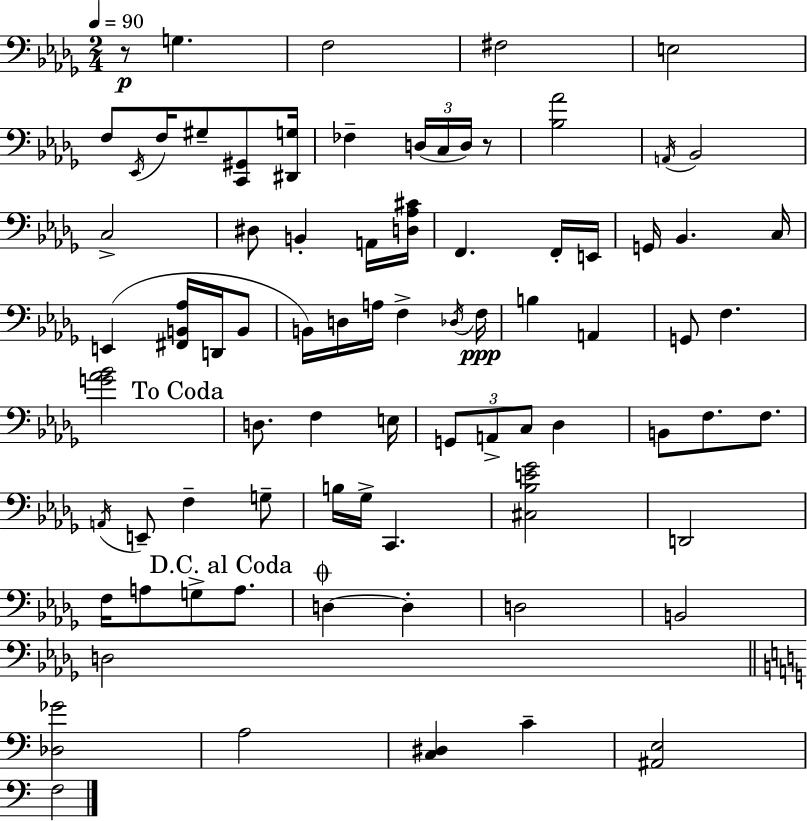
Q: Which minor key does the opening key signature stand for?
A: Bb minor